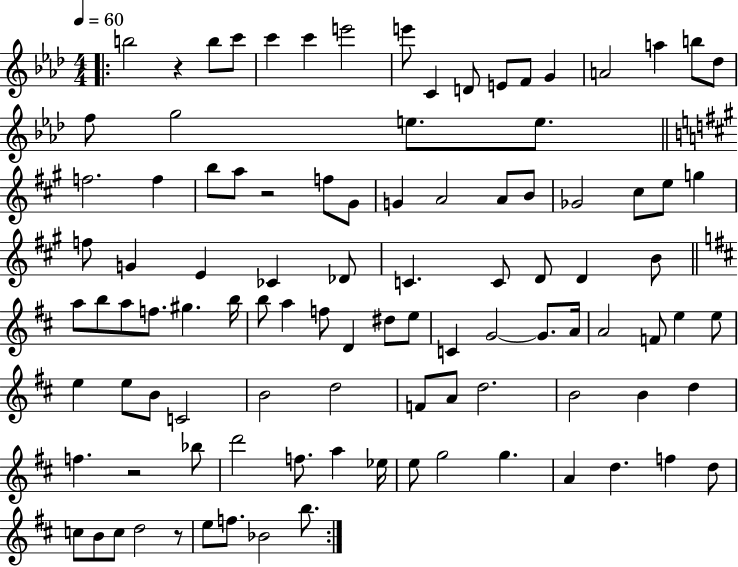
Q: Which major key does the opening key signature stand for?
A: Ab major